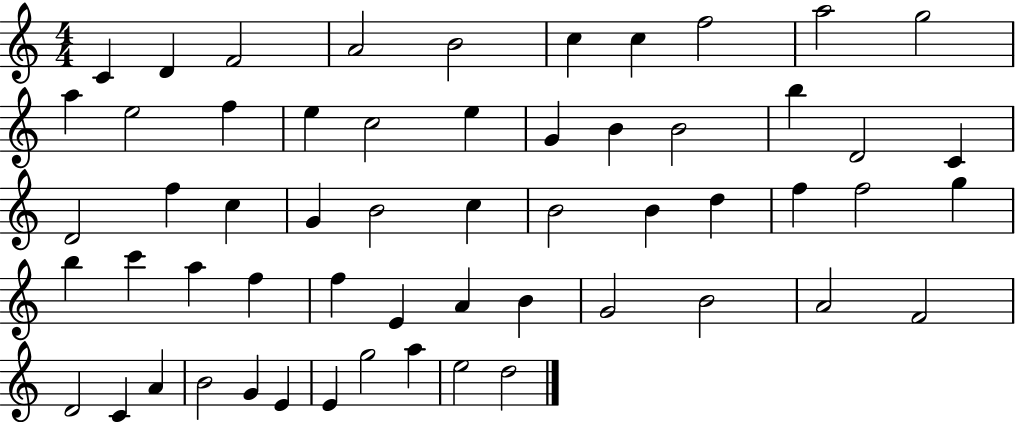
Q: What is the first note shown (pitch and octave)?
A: C4